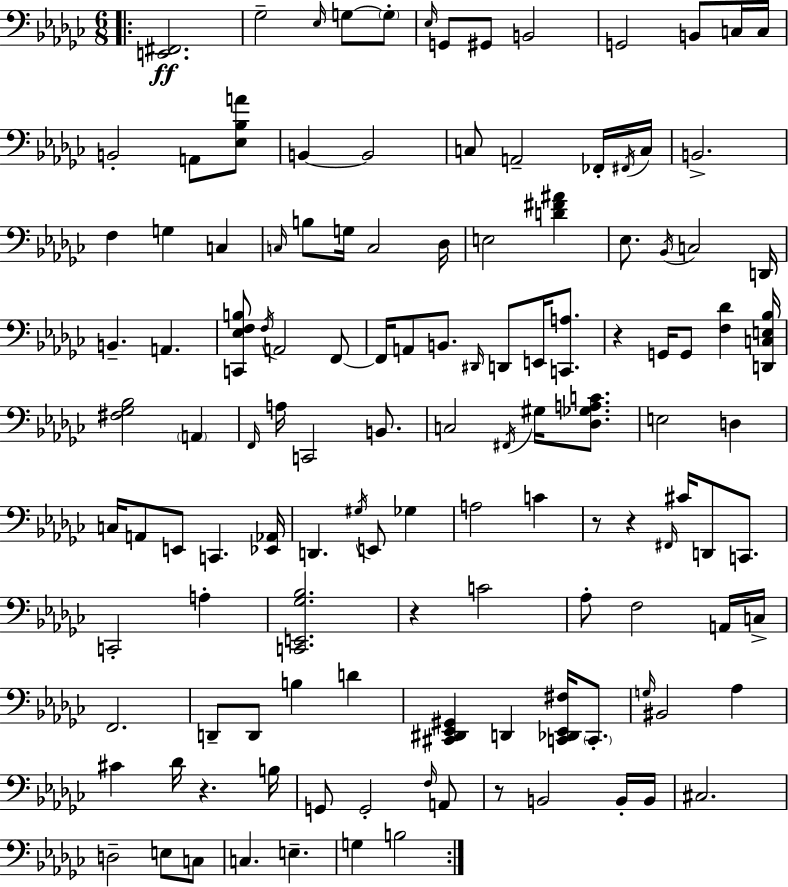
X:1
T:
M:6/8
L:1/8
K:Ebm clef=bass
|: !ff![=E,,^F,,]6 | !tenuto!G,4 {E,/2} =G,- .=G, | {E,/2} =G,, ^G,, =B,,4 | =G,,4 =B,, =C,/2 =C,/2 |
.=B,,4 =A,, [E,_B,=A] | =B,,2- =B,,4 | =C, !tenuto!=A,,4 ._F,,/2 {/^F,,/2} =C,/2 | !accent!=B,,6 |
F,2 =G,2 =C,2 | {=C,/2} =B, =G,/2 =C,4 D,/2 | =E,4 [=D^F^A]2 | E,3/2 {/B,,/2} =C,4 =D,,/2 |
!tenuto!=B,,3 =A,,3 | [=C,,E,F,=B,] {/F,/2} =A,,4 F,,- | F,,/2 =A,, =B,,3/2 {^D,,/2} =D,, =E,,/2 [=C,,=A,]3/2 | z2 =G,,/2 =G,, [F,D]2 [=D,,=C,=E,B,]/2 |
[^F,G,B,]4 =A,,2 | {F,,/2} =A,/2 =C,,4 =B,,3/2 | =C,4 {/^F,,/2} ^G,/2 [D,_G,=A,=C]3/2 | =E,4 =D,2 |
=C,/2 =A,, =E,, =C,,3 [_E,,_A,,]/2 | =D,,3 {/^G,/2} =E,, _G,2 | =A,4 =C2 | z z2 {^F,,/2} ^C/2 =D,, =C,,3/2 |
.=C,,4 .=A,2 | [=C,,=E,,G,B,]6 | z2 =C4 | .A, F,4 =A,,/2 !accent!=C,/2 |
F,,6 | !tenuto!=D,, =D,, =B,2 =D2 | [^C,,^D,,E,,^G,,]2 =D,,2 [=C,,_D,,E,,^F,]/2 .=C,,3/2 | {=G,/2} ^B,,4 A,2 |
^C2 D/2 z3 =B,/2 | =G,, .=G,,4 {F,/2} =A,, | z =B,,4 .=B,,/2 =B,,/2 | ^C,6 |
!tenuto!=D,4 =E, =C, | =C,3 !tenuto!=E,3 | =G,2 =B,4 :|